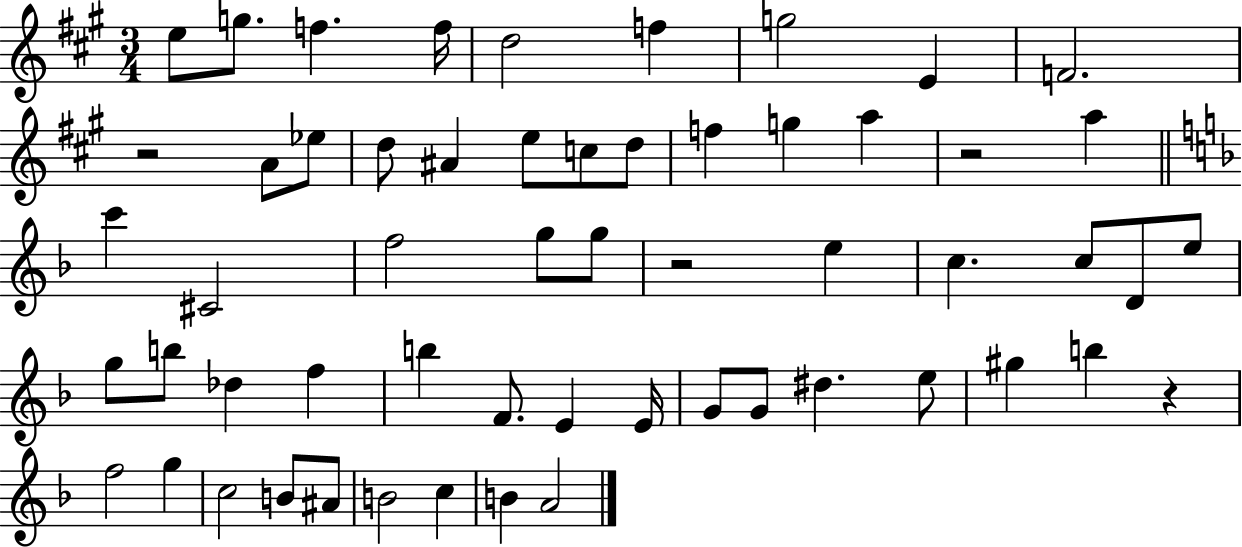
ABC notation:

X:1
T:
M:3/4
L:1/8
K:A
e =g3/2 =f3 =f/2 | d4 =f2 | =g4 E2 | =F6 |
z4 A _e | d ^A2 e =c d | =f2 =g2 a2 | z4 a2 ||
K:F
c'2 ^C4 | f4 g g | z4 e2 | c3 c D e |
g =b _d2 f2 | =b2 F3/2 E2 E/2 | G G ^d3 e | ^g2 =b2 z2 |
f4 g2 | c4 =B ^A | =B4 c2 | =B2 A4 |]